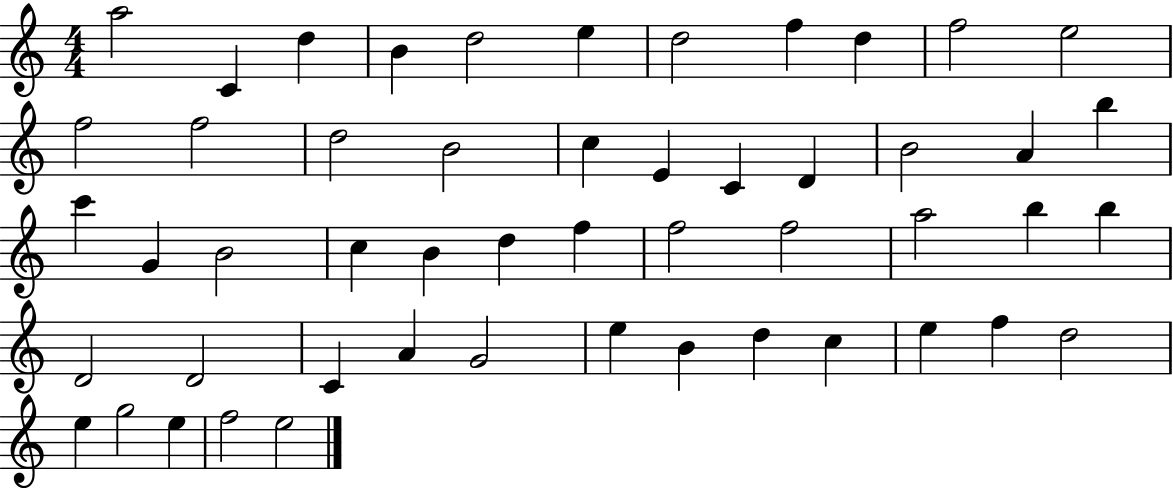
{
  \clef treble
  \numericTimeSignature
  \time 4/4
  \key c \major
  a''2 c'4 d''4 | b'4 d''2 e''4 | d''2 f''4 d''4 | f''2 e''2 | \break f''2 f''2 | d''2 b'2 | c''4 e'4 c'4 d'4 | b'2 a'4 b''4 | \break c'''4 g'4 b'2 | c''4 b'4 d''4 f''4 | f''2 f''2 | a''2 b''4 b''4 | \break d'2 d'2 | c'4 a'4 g'2 | e''4 b'4 d''4 c''4 | e''4 f''4 d''2 | \break e''4 g''2 e''4 | f''2 e''2 | \bar "|."
}